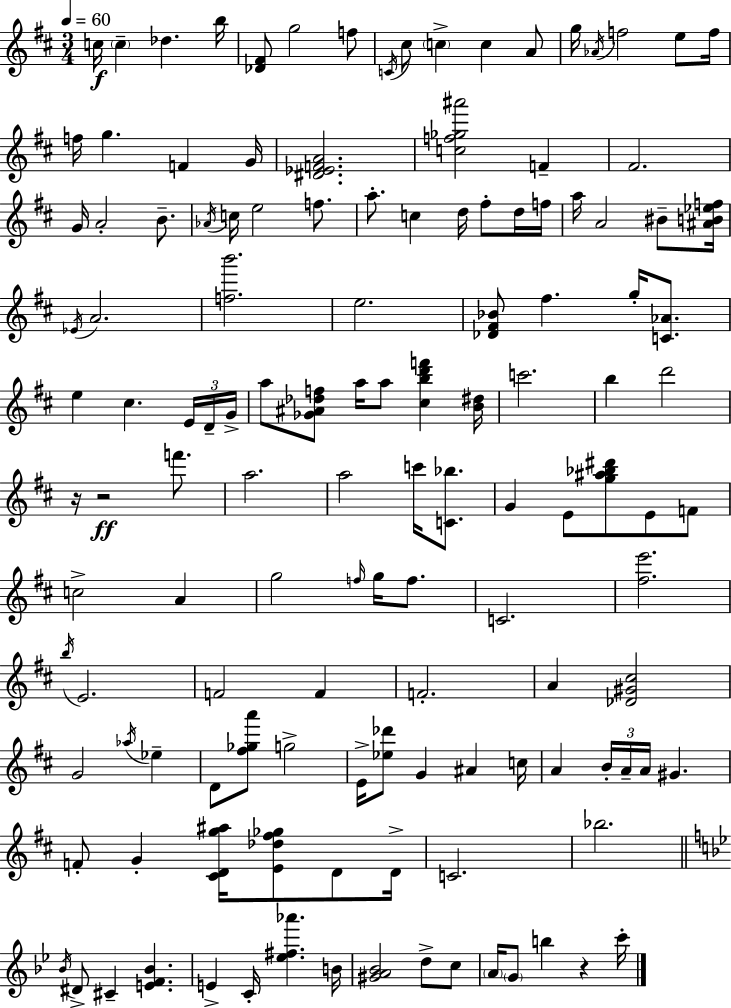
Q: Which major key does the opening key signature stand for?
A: D major